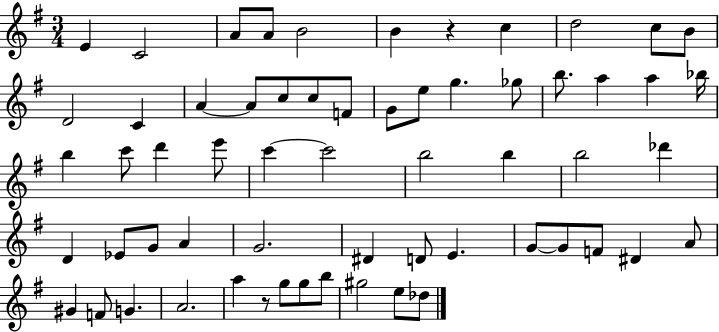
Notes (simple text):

E4/q C4/h A4/e A4/e B4/h B4/q R/q C5/q D5/h C5/e B4/e D4/h C4/q A4/q A4/e C5/e C5/e F4/e G4/e E5/e G5/q. Gb5/e B5/e. A5/q A5/q Bb5/s B5/q C6/e D6/q E6/e C6/q C6/h B5/h B5/q B5/h Db6/q D4/q Eb4/e G4/e A4/q G4/h. D#4/q D4/e E4/q. G4/e G4/e F4/e D#4/q A4/e G#4/q F4/e G4/q. A4/h. A5/q R/e G5/e G5/e B5/e G#5/h E5/e Db5/e